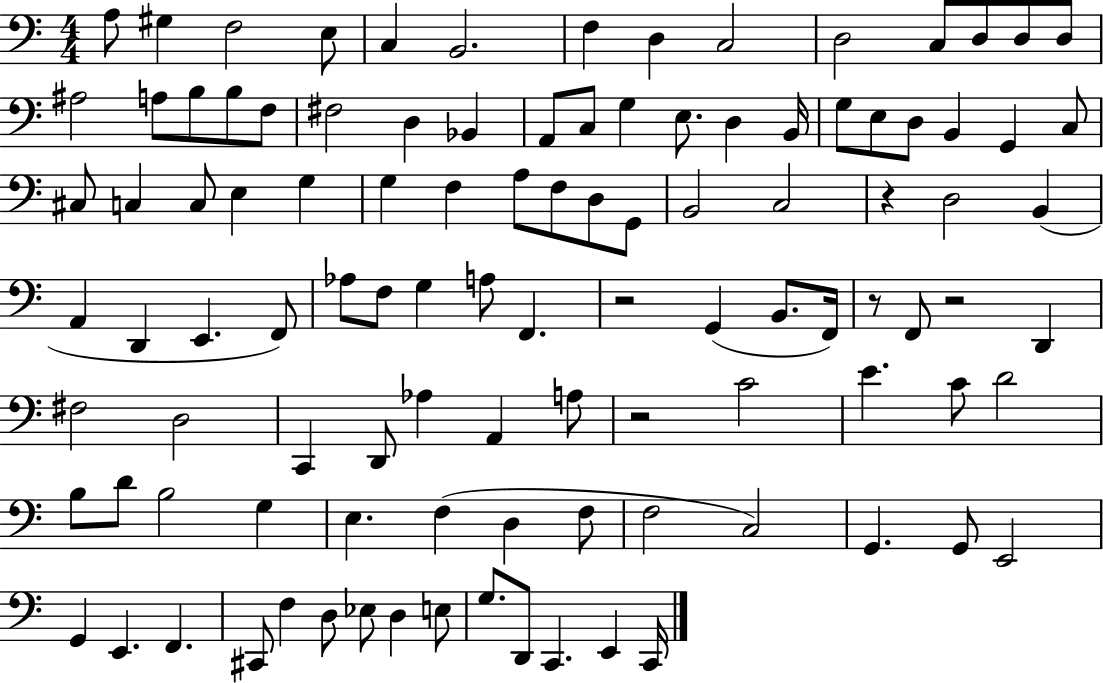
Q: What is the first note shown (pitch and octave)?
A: A3